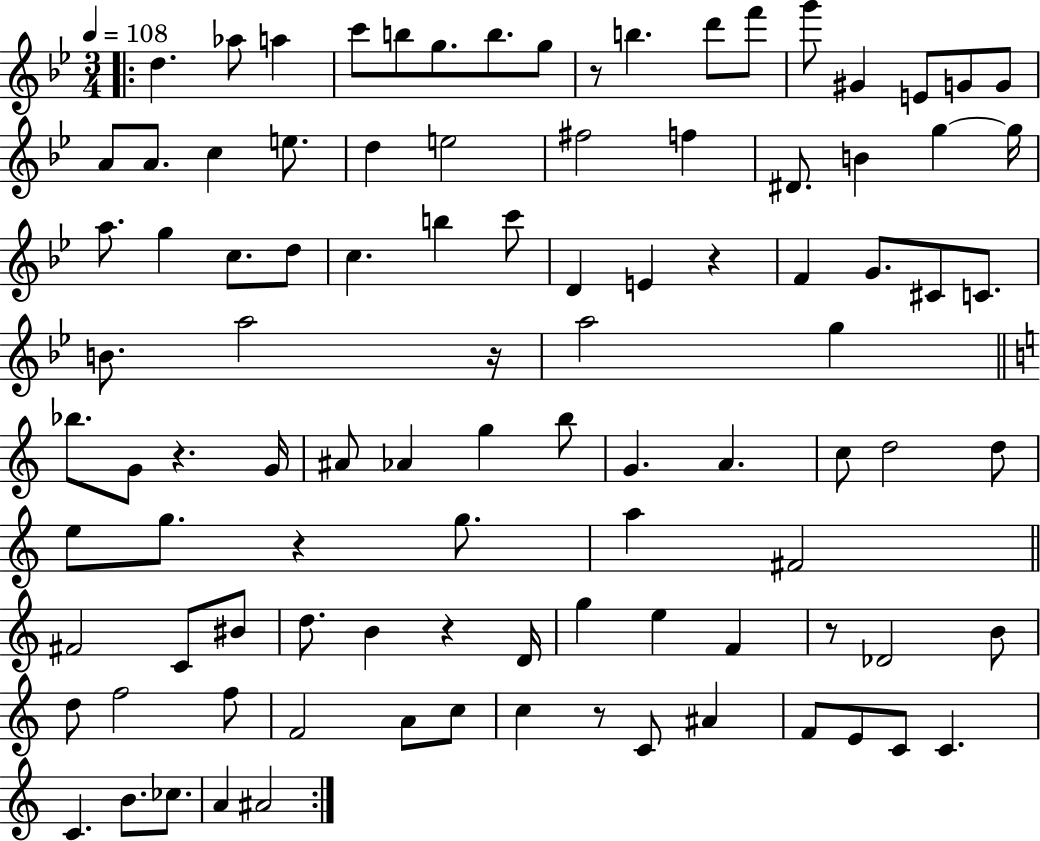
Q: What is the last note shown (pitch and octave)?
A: A#4